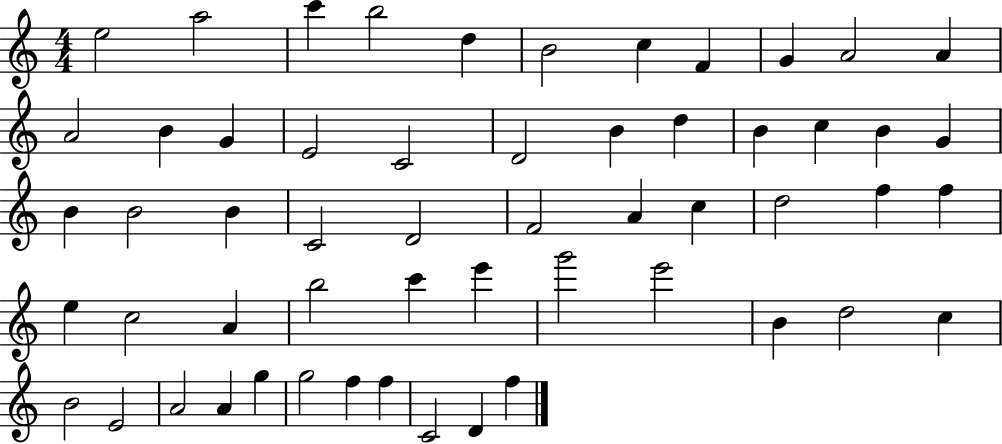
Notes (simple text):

E5/h A5/h C6/q B5/h D5/q B4/h C5/q F4/q G4/q A4/h A4/q A4/h B4/q G4/q E4/h C4/h D4/h B4/q D5/q B4/q C5/q B4/q G4/q B4/q B4/h B4/q C4/h D4/h F4/h A4/q C5/q D5/h F5/q F5/q E5/q C5/h A4/q B5/h C6/q E6/q G6/h E6/h B4/q D5/h C5/q B4/h E4/h A4/h A4/q G5/q G5/h F5/q F5/q C4/h D4/q F5/q